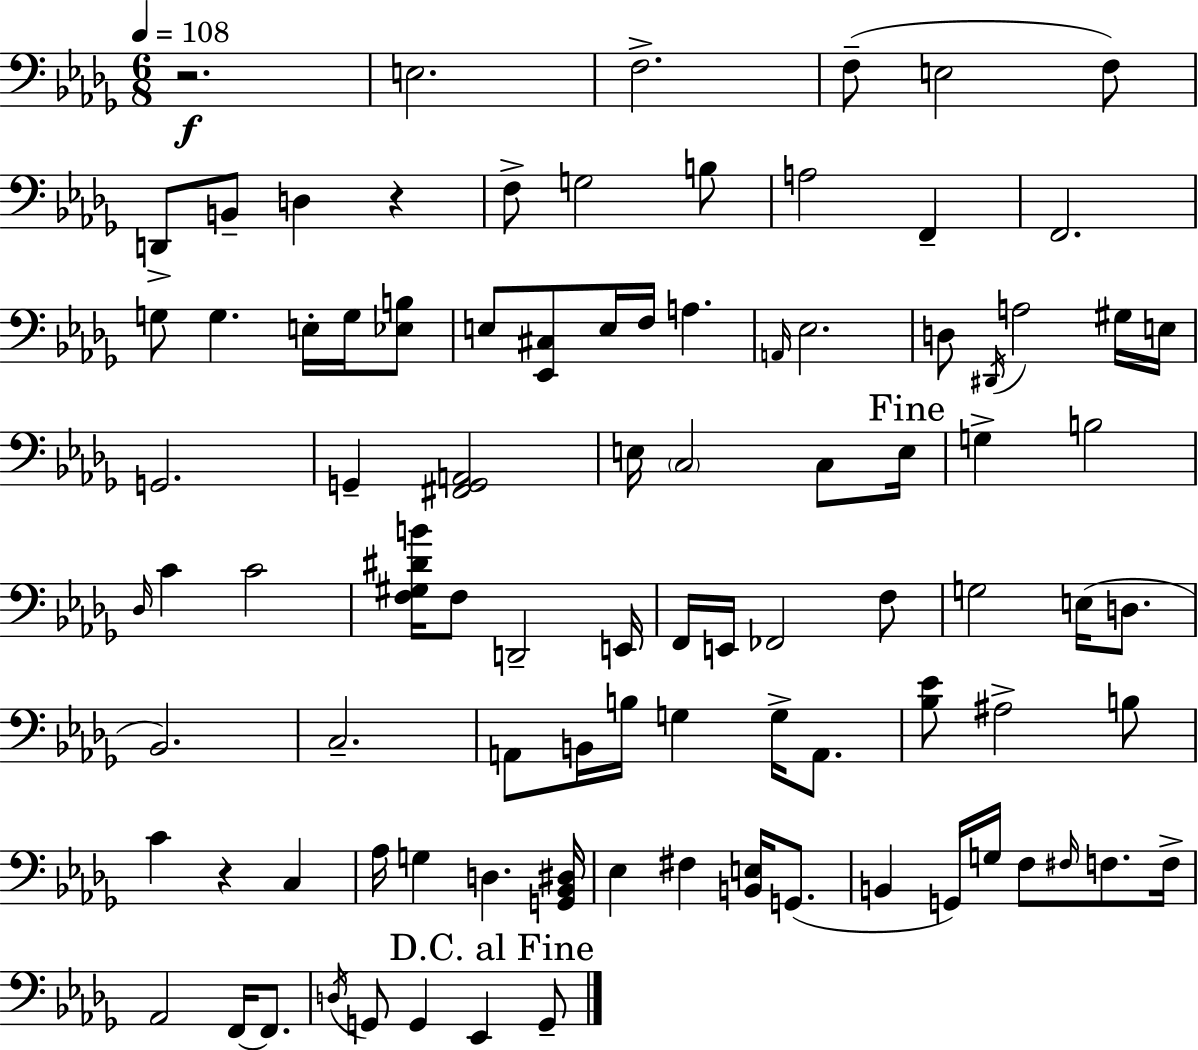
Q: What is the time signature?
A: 6/8